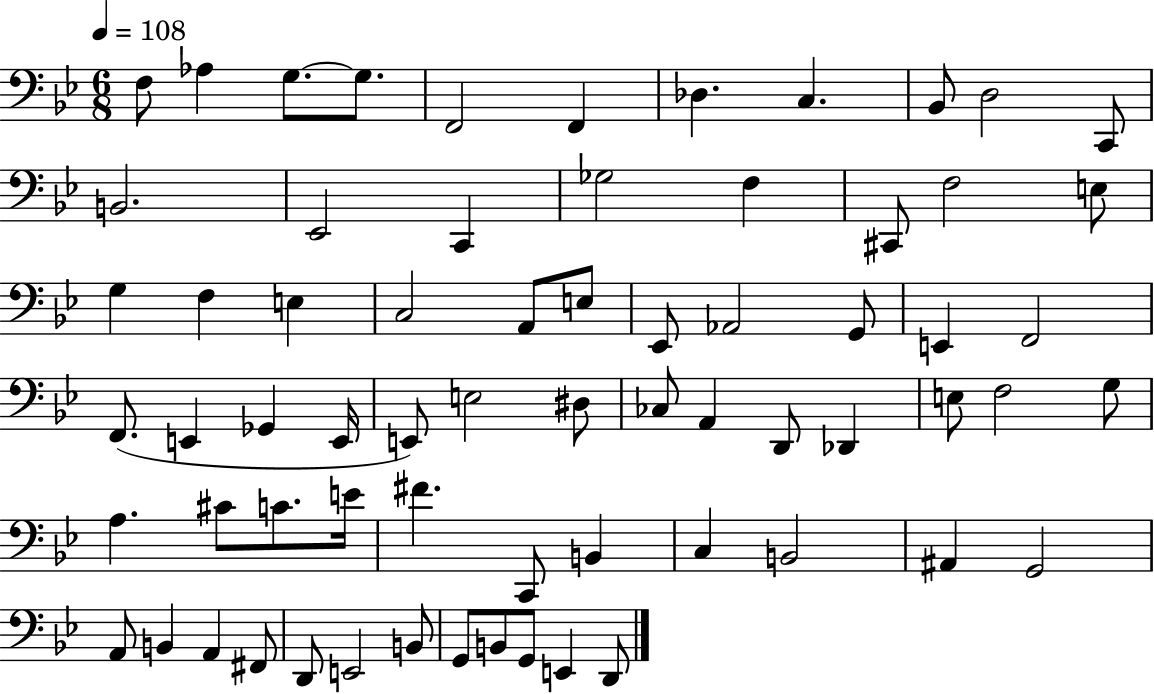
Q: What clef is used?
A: bass